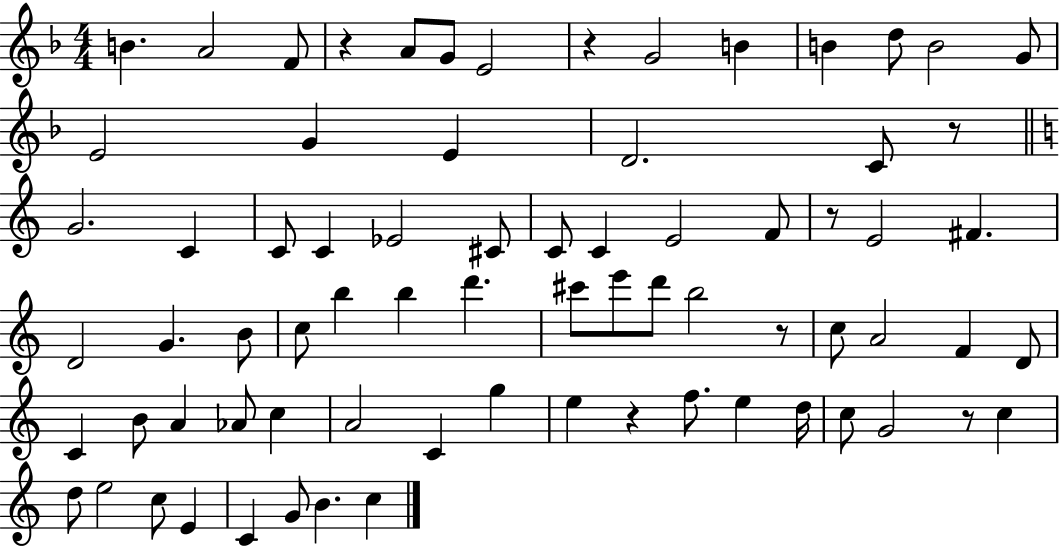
{
  \clef treble
  \numericTimeSignature
  \time 4/4
  \key f \major
  b'4. a'2 f'8 | r4 a'8 g'8 e'2 | r4 g'2 b'4 | b'4 d''8 b'2 g'8 | \break e'2 g'4 e'4 | d'2. c'8 r8 | \bar "||" \break \key a \minor g'2. c'4 | c'8 c'4 ees'2 cis'8 | c'8 c'4 e'2 f'8 | r8 e'2 fis'4. | \break d'2 g'4. b'8 | c''8 b''4 b''4 d'''4. | cis'''8 e'''8 d'''8 b''2 r8 | c''8 a'2 f'4 d'8 | \break c'4 b'8 a'4 aes'8 c''4 | a'2 c'4 g''4 | e''4 r4 f''8. e''4 d''16 | c''8 g'2 r8 c''4 | \break d''8 e''2 c''8 e'4 | c'4 g'8 b'4. c''4 | \bar "|."
}